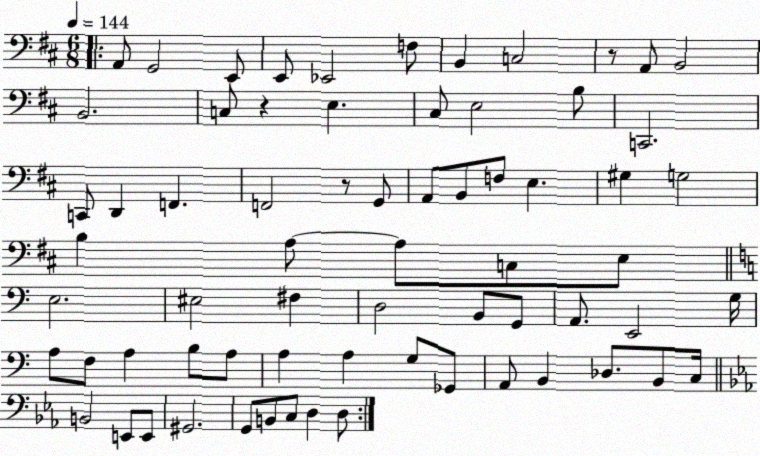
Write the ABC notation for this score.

X:1
T:
M:6/8
L:1/8
Q:1/4=144
K:D clef=bass
|: A,, G,,4 E,, | E,, _E,,4 =F, | B,,2 =C,4 | z A,, B,,4 |
B,,6 | =C, z2 E,3 | C, E,4 B, | =C,,6 |
=C,, D,,2 =F,,3 | =F,,4 z G,, | A,, B,, =F, E,3 | ^G,2 =G,4 |
B,2 A,- A, =C, E, ||
K:Am clef=bass
E,6 | ^E,4 ^F,2 | D,4 B,, G,, | A,,3/2 E,,4 G,/2 |
A, F, A,2 B, A, | A,2 A,2 G, _G,, | A,, B,,2 _D,3/2 B,, C,/2 ||
K:Eb clef=bass
=B,,4 =E,, =E,, | ^G,,6 | G,, =B,, C, D,2 D, :|